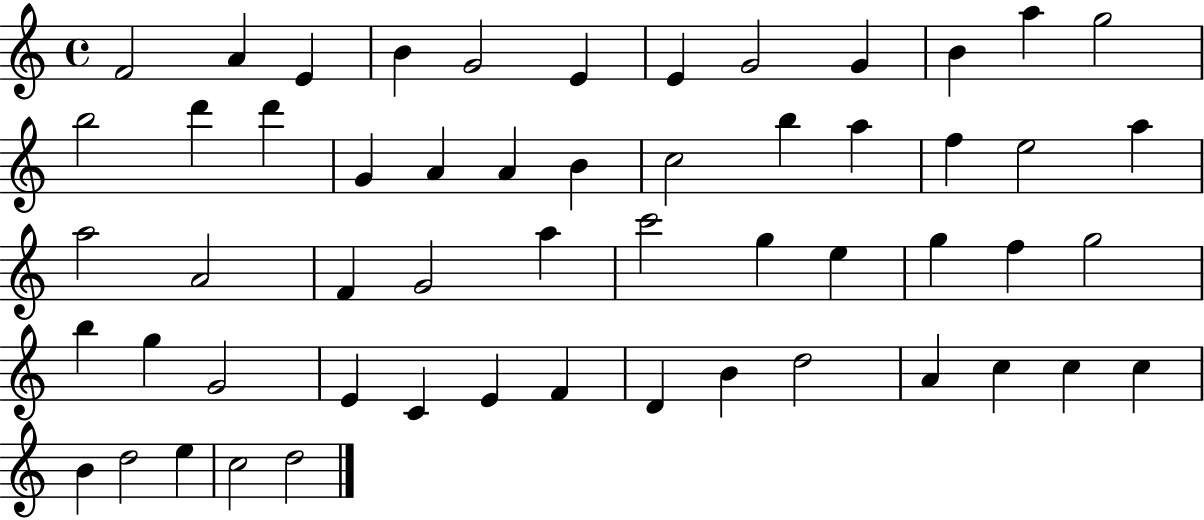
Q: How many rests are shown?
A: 0